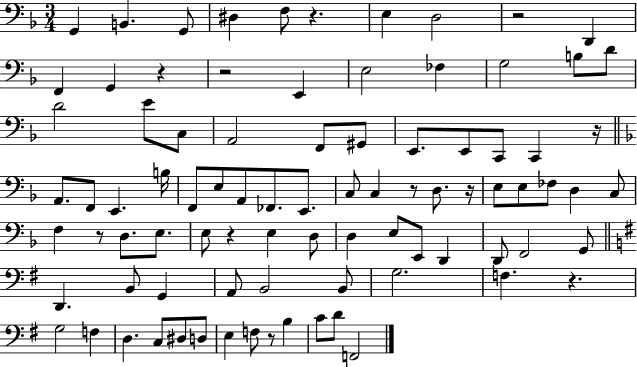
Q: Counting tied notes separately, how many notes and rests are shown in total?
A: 87